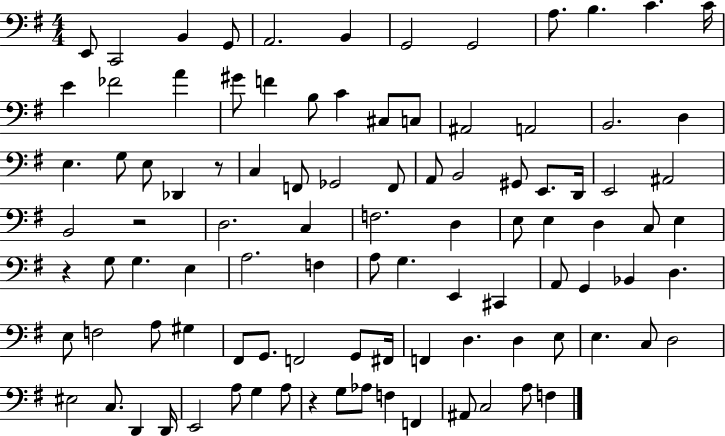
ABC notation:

X:1
T:
M:4/4
L:1/8
K:G clef=bass
E,, C,,4 B,,2 G,, | A,,6 B,,2 | G,,4 G,,4 | A,3/2 B,3 C3 C/2 |
E2 _F4 A2 | ^G =F2 B, C2 ^C, =C, | ^A,,4 =A,,4 | B,,6 D,2 |
E,3 G, E, _D,,2 z | C,2 =F,, _G,,4 =F,, | A,, B,,4 ^G,, E,,3/2 D,,/2 | E,,4 ^A,,4 |
B,,4 z4 | D,6 C,2 | =F,6 D,2 | E, E,2 D,2 C, E,2 |
z2 G, G,3 E,2 | A,6 =F,2 | A, G,3 E,,2 ^C,,2 | A,, G,,2 _B,,2 D,3 |
E, =F,4 A, ^G,2 | F,, G,,3/2 =F,,4 G,, ^F,,/2 | =F,,2 D,3 D,2 E, | E,3 C, D,4 |
^E,4 C,3/2 D,,2 D,,/2 | E,,4 A, G,2 A, | z2 G, _A, =F,2 =F,,2 | ^A,, C,4 =A, =F,2 |]